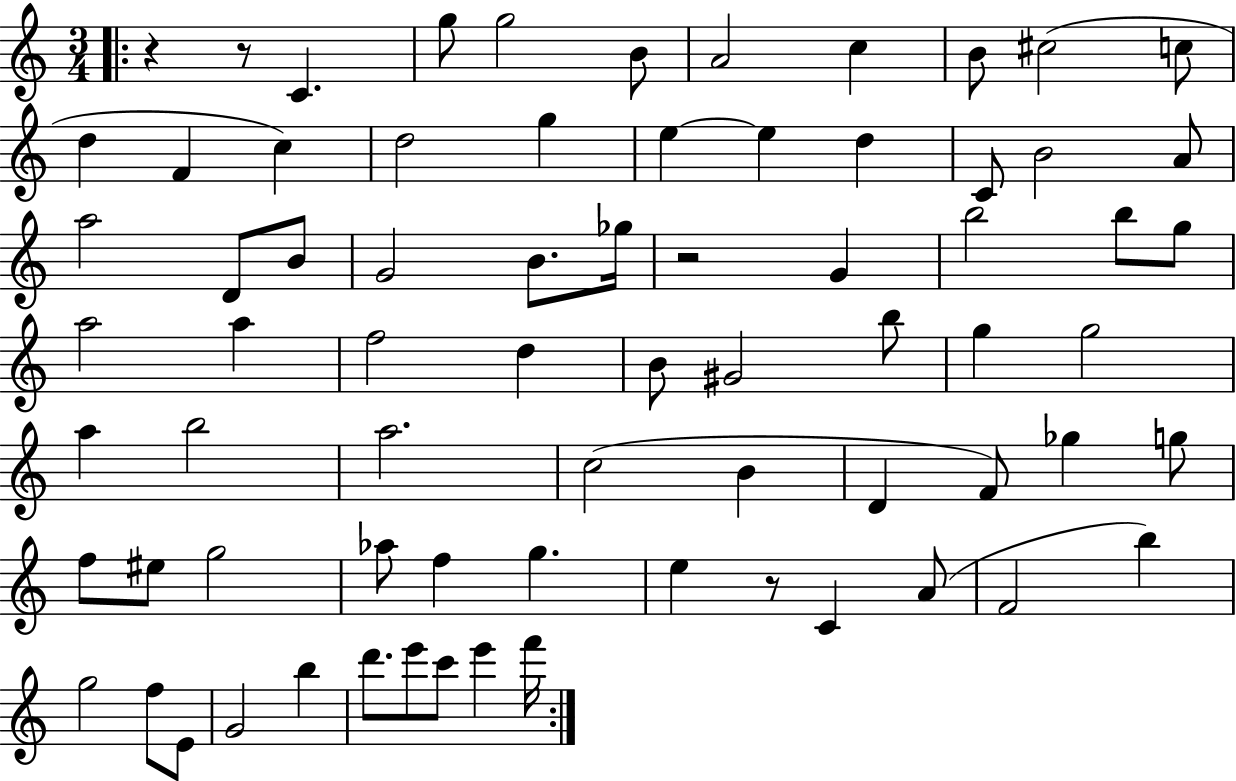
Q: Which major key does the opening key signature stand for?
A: C major